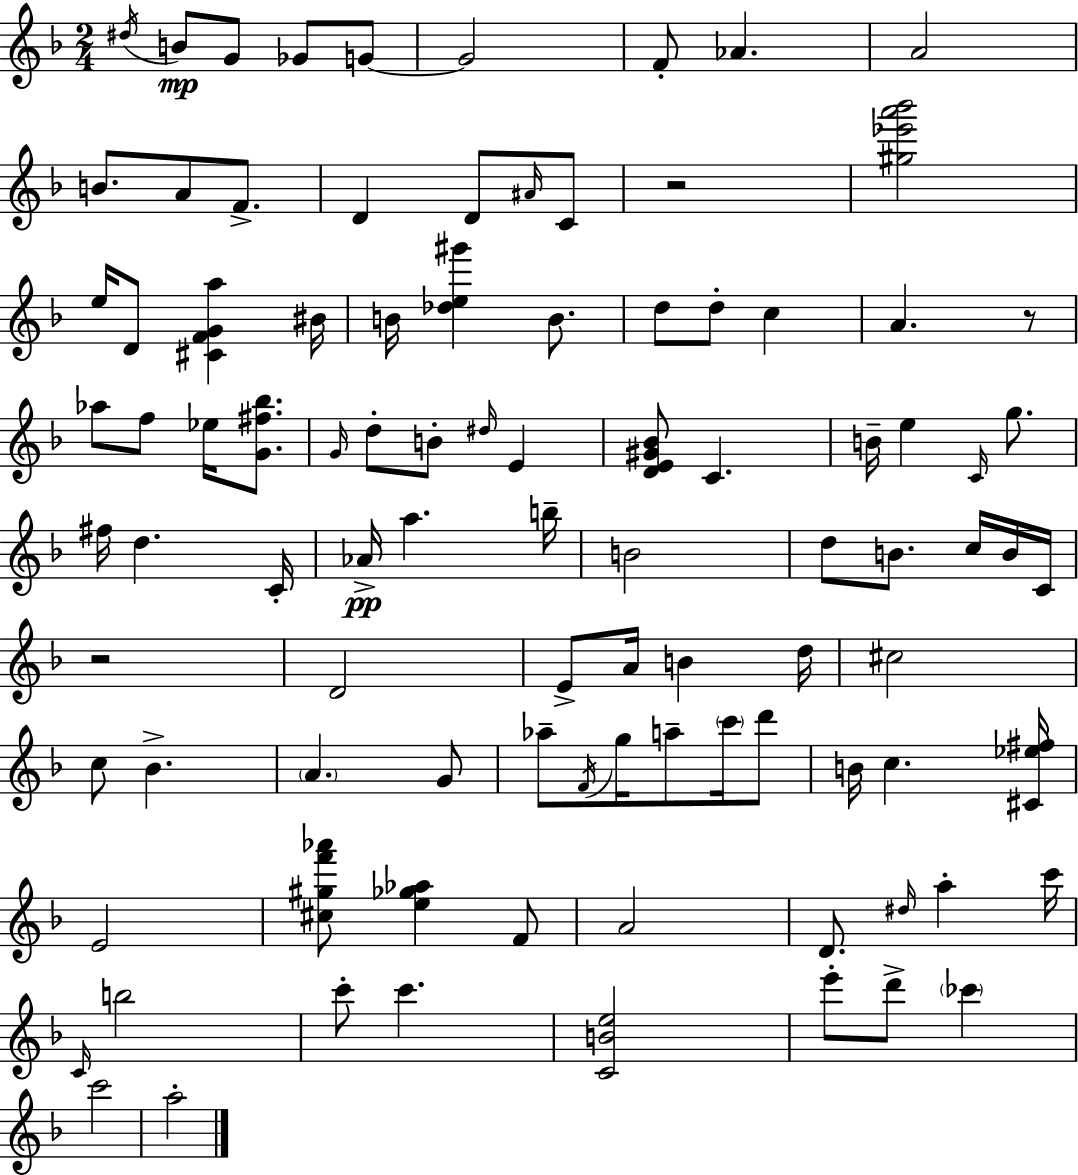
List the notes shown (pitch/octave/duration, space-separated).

{D#5/s} B4/e G4/e Gb4/e G4/e G4/h F4/e Ab4/q. A4/h B4/e. A4/e F4/e. D4/q D4/e {A#4/s} C4/e R/h [G#5,Eb6,A6,Bb6]/h E5/s D4/e [C#4,F4,G4,A5]/q B#4/s B4/s [Db5,E5,G#6]/q B4/e. D5/e D5/e C5/q A4/q. R/e Ab5/e F5/e Eb5/s [G4,F#5,Bb5]/e. {G4/s} D5/e B4/e {D#5/s} E4/q [D4,E4,G#4,Bb4]/e C4/q. B4/s E5/q {C4/s} G5/e. F#5/s D5/q. C4/s Ab4/s A5/q. B5/s B4/h D5/e B4/e. C5/s B4/s C4/s R/h D4/h E4/e A4/s B4/q D5/s C#5/h C5/e Bb4/q. A4/q. G4/e Ab5/e {F4/s} G5/s A5/e C6/s D6/e B4/s C5/q. [C#4,Eb5,F#5]/s E4/h [C#5,G#5,F6,Ab6]/e [E5,Gb5,Ab5]/q F4/e A4/h D4/e. {D#5/s} A5/q C6/s {C4/s} B5/h C6/e C6/q. [C4,B4,E5]/h E6/e D6/e Cb6/q C6/h A5/h